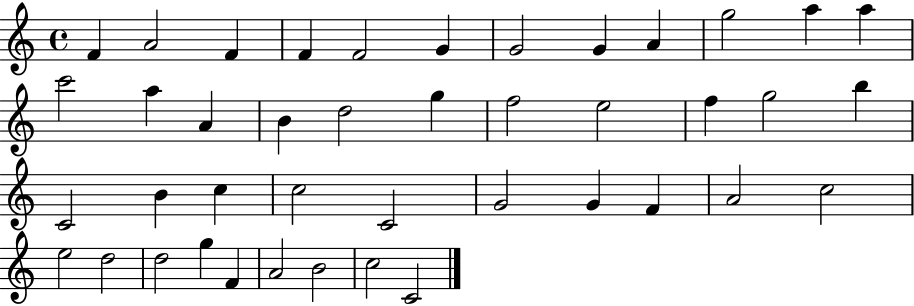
F4/q A4/h F4/q F4/q F4/h G4/q G4/h G4/q A4/q G5/h A5/q A5/q C6/h A5/q A4/q B4/q D5/h G5/q F5/h E5/h F5/q G5/h B5/q C4/h B4/q C5/q C5/h C4/h G4/h G4/q F4/q A4/h C5/h E5/h D5/h D5/h G5/q F4/q A4/h B4/h C5/h C4/h